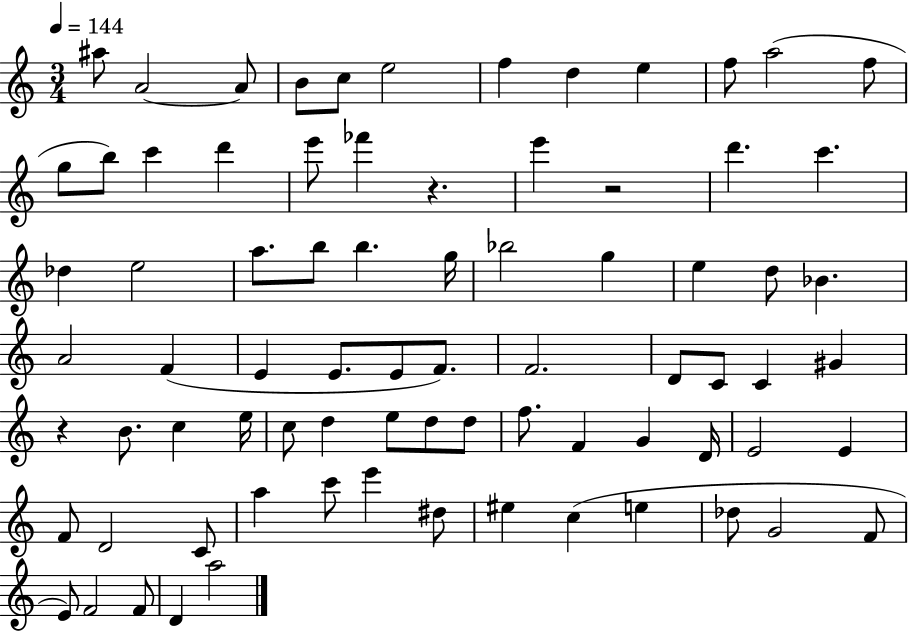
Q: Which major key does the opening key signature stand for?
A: C major